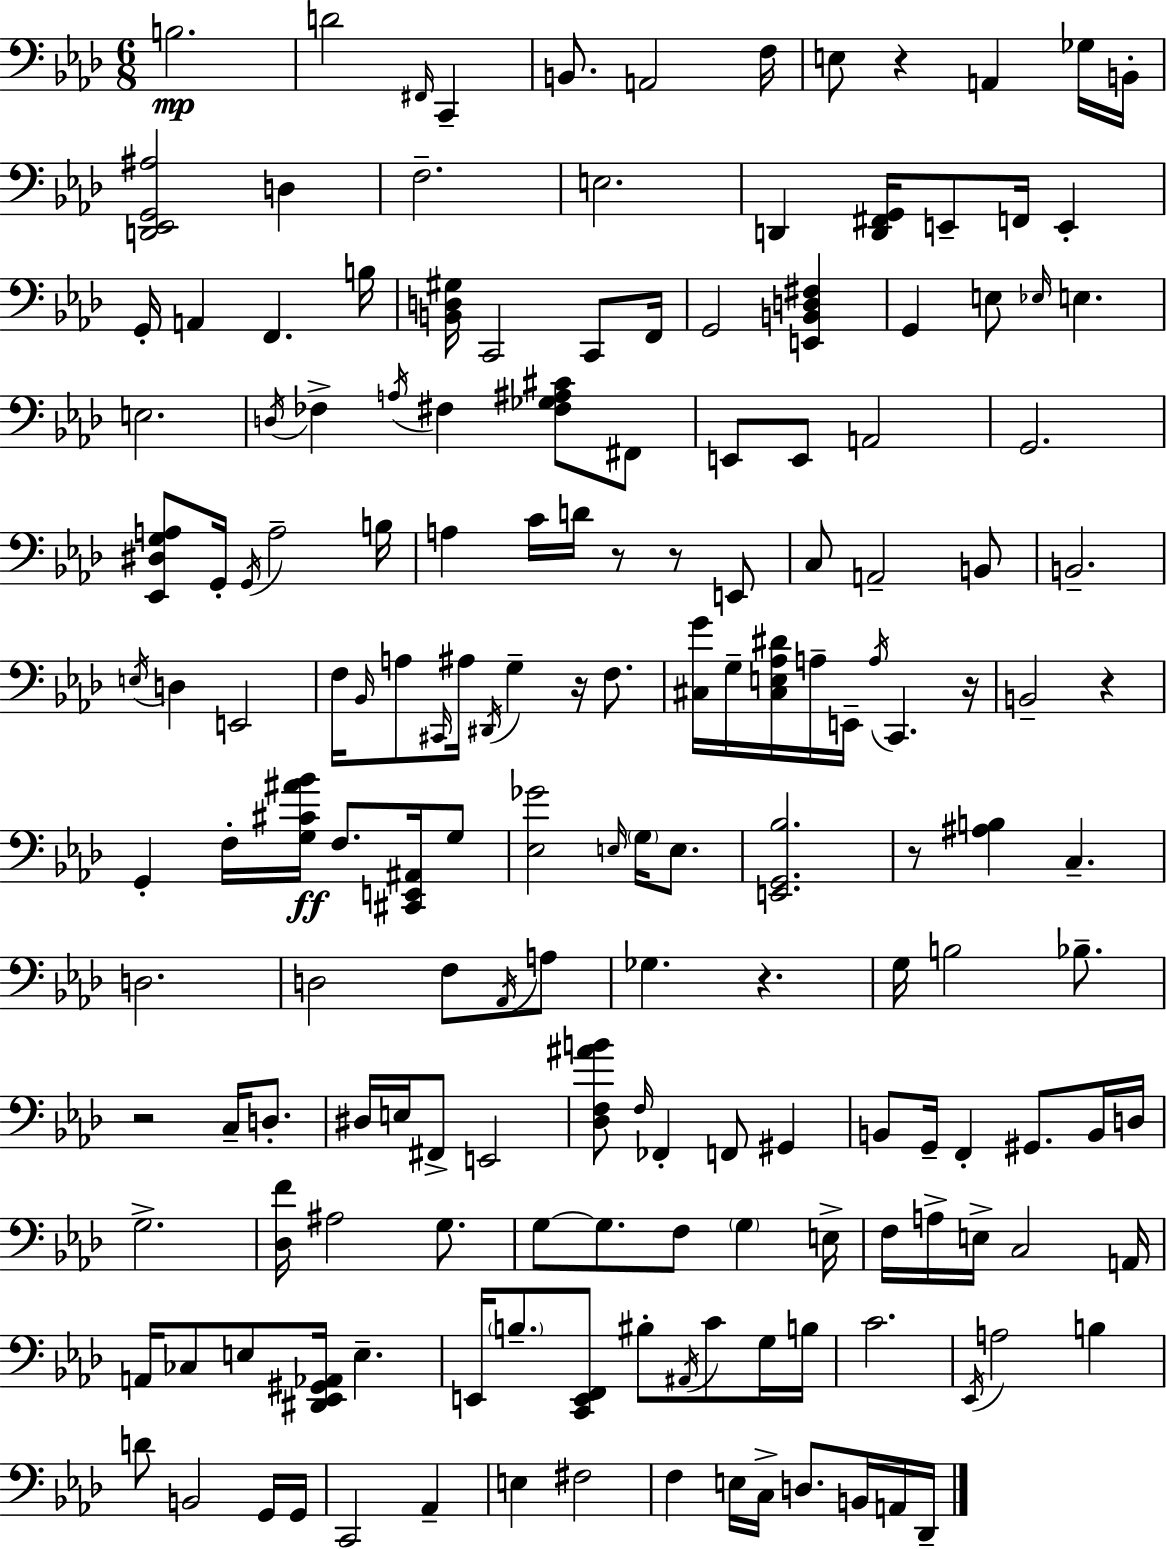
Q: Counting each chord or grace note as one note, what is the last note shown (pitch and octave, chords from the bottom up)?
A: Db2